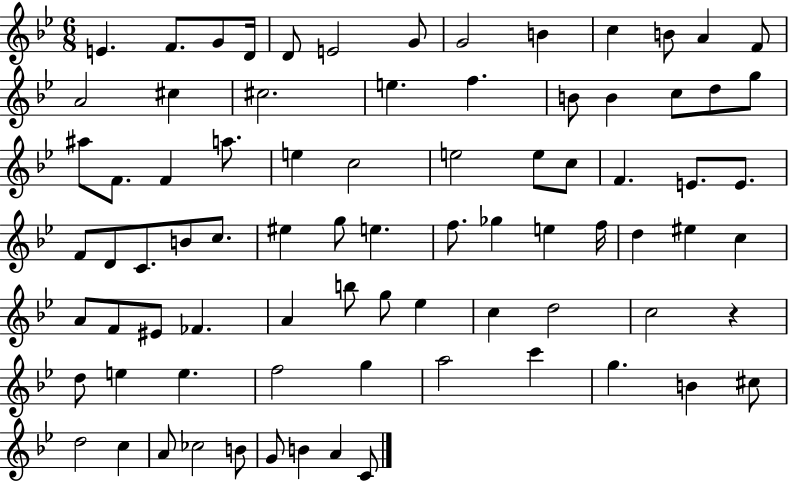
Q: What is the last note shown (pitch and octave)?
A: C4